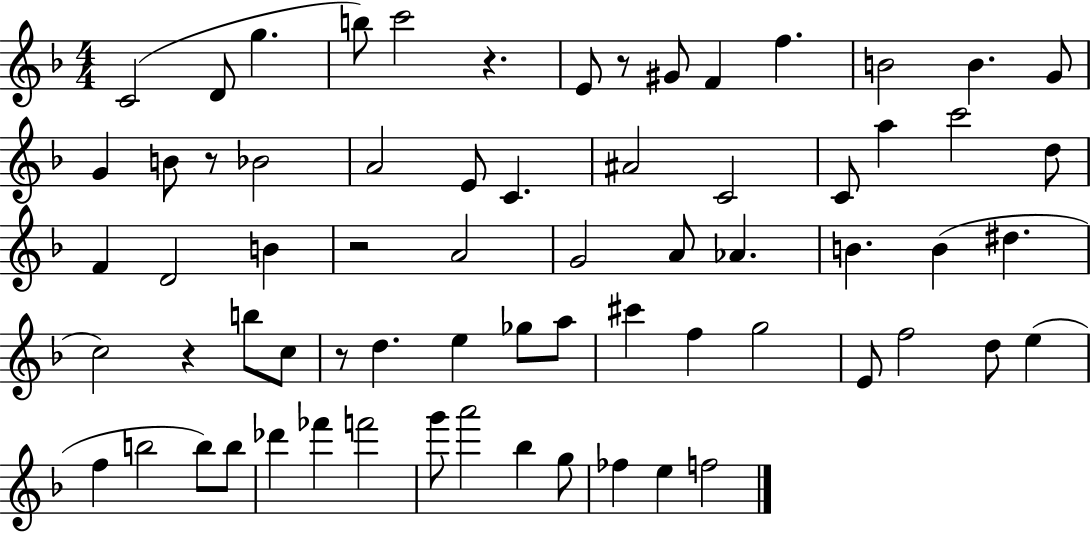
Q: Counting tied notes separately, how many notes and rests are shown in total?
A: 68